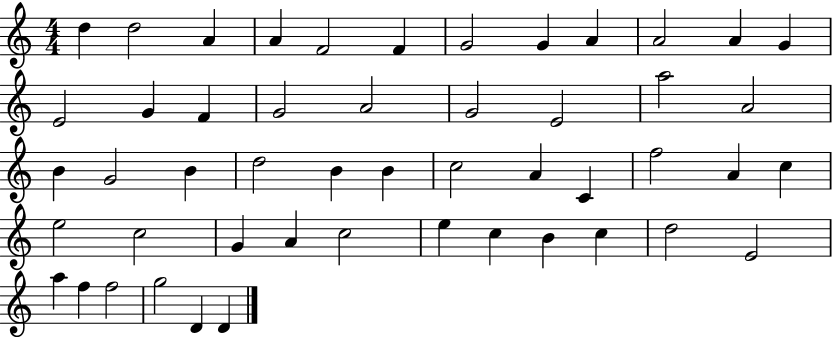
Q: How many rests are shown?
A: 0